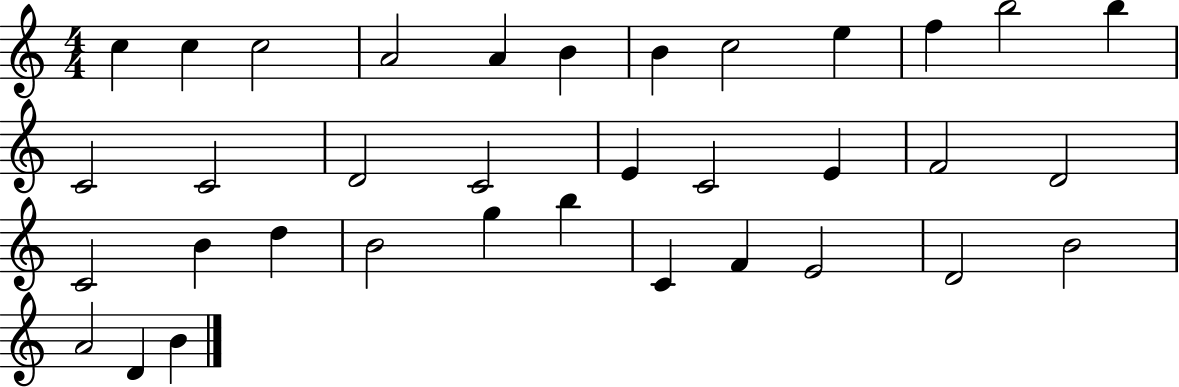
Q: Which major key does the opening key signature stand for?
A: C major